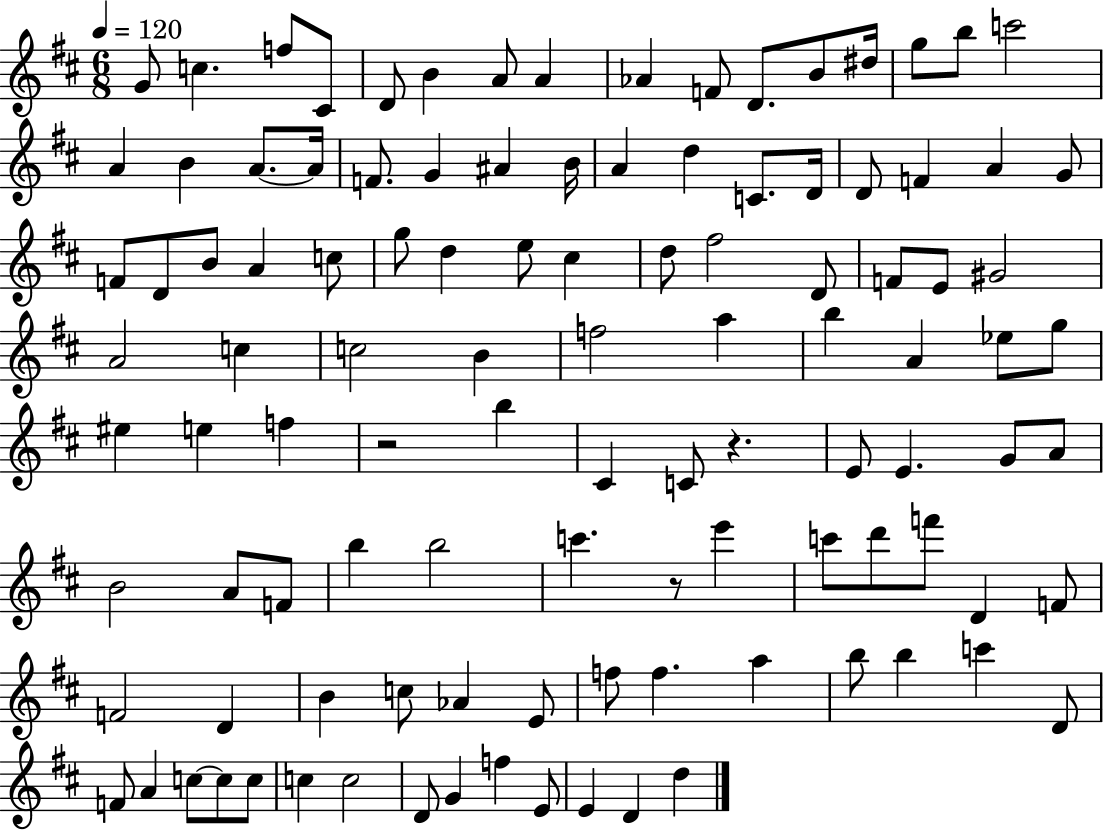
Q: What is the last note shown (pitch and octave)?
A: D5